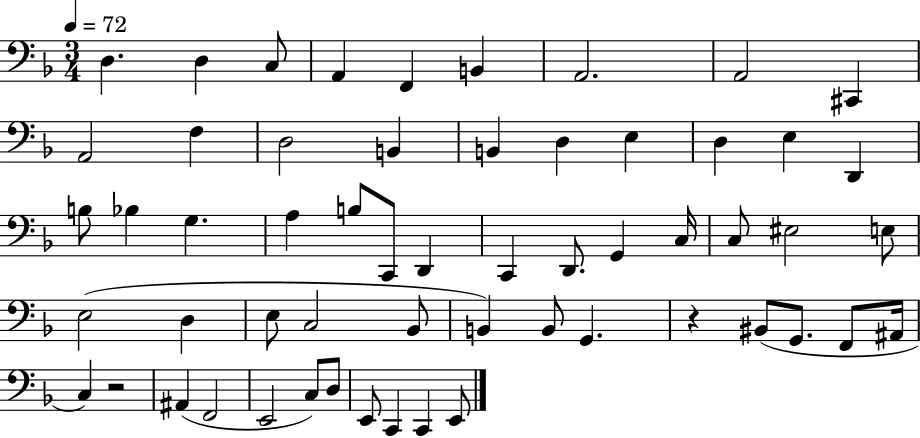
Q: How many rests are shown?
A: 2